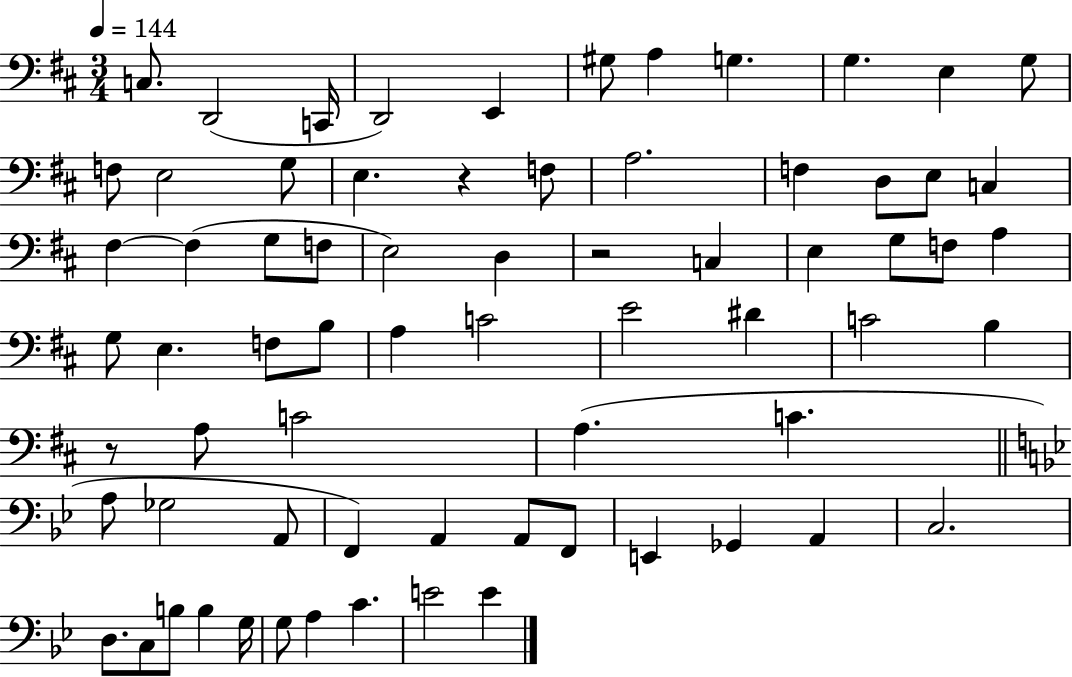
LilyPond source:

{
  \clef bass
  \numericTimeSignature
  \time 3/4
  \key d \major
  \tempo 4 = 144
  c8. d,2( c,16 | d,2) e,4 | gis8 a4 g4. | g4. e4 g8 | \break f8 e2 g8 | e4. r4 f8 | a2. | f4 d8 e8 c4 | \break fis4~ fis4( g8 f8 | e2) d4 | r2 c4 | e4 g8 f8 a4 | \break g8 e4. f8 b8 | a4 c'2 | e'2 dis'4 | c'2 b4 | \break r8 a8 c'2 | a4.( c'4. | \bar "||" \break \key bes \major a8 ges2 a,8 | f,4) a,4 a,8 f,8 | e,4 ges,4 a,4 | c2. | \break d8. c8 b8 b4 g16 | g8 a4 c'4. | e'2 e'4 | \bar "|."
}